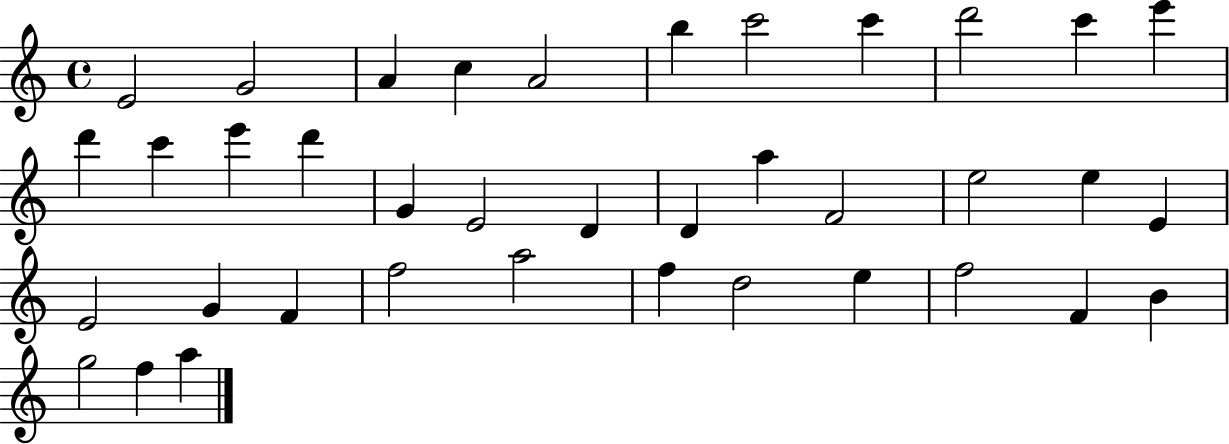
E4/h G4/h A4/q C5/q A4/h B5/q C6/h C6/q D6/h C6/q E6/q D6/q C6/q E6/q D6/q G4/q E4/h D4/q D4/q A5/q F4/h E5/h E5/q E4/q E4/h G4/q F4/q F5/h A5/h F5/q D5/h E5/q F5/h F4/q B4/q G5/h F5/q A5/q